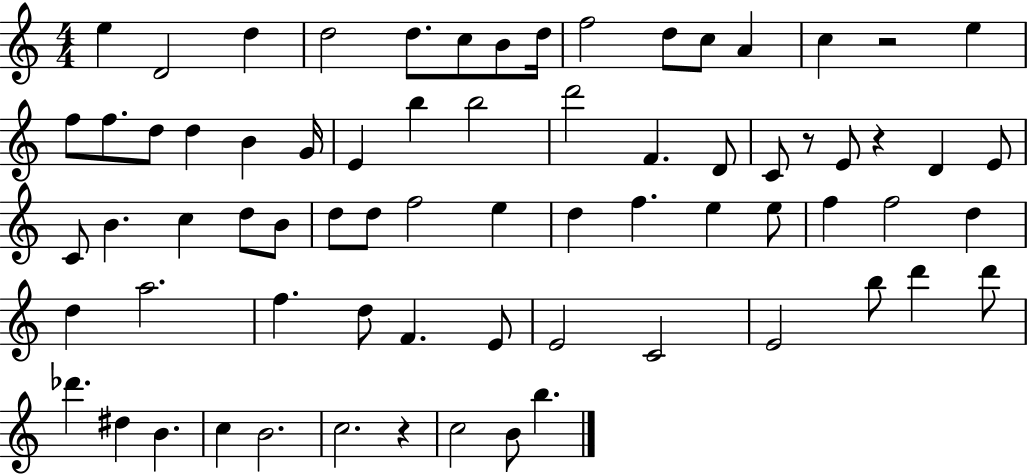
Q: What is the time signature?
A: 4/4